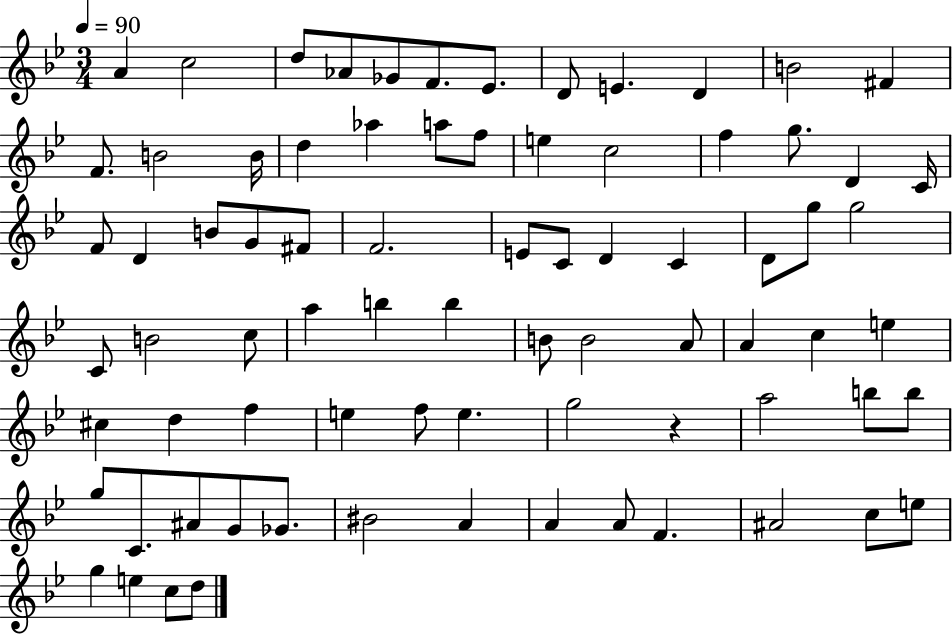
X:1
T:
M:3/4
L:1/8
Q:1/4=90
K:Bb
A2 c4 | d _A _G F3/2 E3/2 | D =E3 D2 | =B4 ^F2 |
F3/2 =B4 =B/2 | d2 _a2 =a f | =e2 c4 | f2 g3/2 D2 C/2 |
F D2 =B G ^F | F6 | =E C D2 C2 | D g g4 |
C =B4 c | a2 =b2 =b2 | =B =B4 A | A2 c2 =e2 |
^c2 d2 f2 | =e2 f =e3 | g4 z2 | a4 =b =b |
g C3/2 ^A G _G3/2 | ^B4 A2 | A2 A F3 | ^A4 c =e |
g2 =e2 c d |]